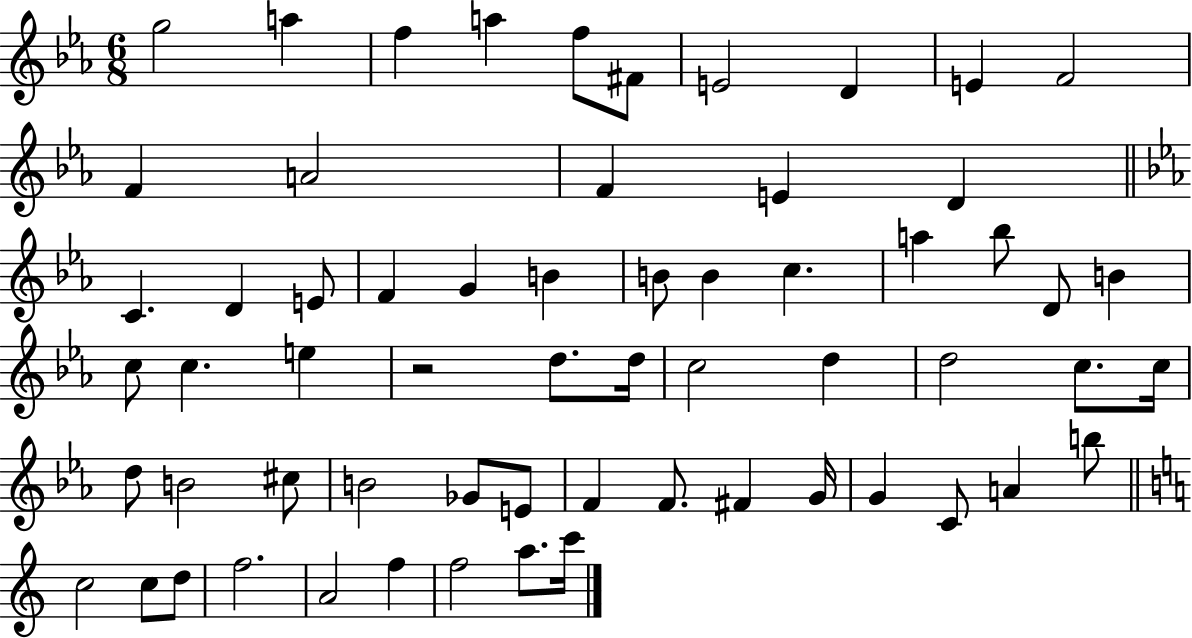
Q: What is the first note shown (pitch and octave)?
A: G5